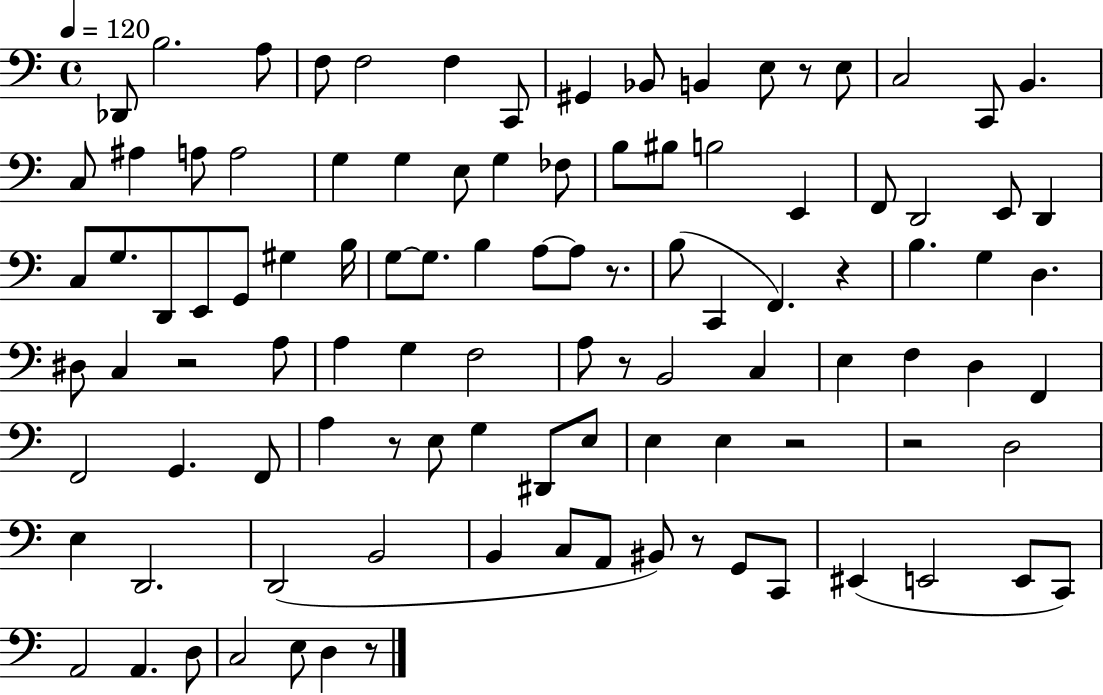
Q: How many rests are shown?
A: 10